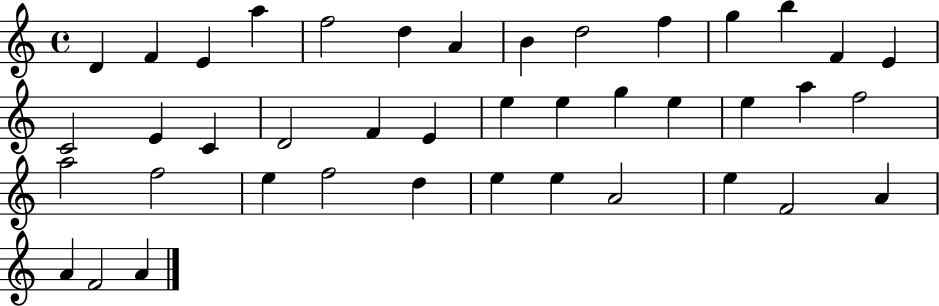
{
  \clef treble
  \time 4/4
  \defaultTimeSignature
  \key c \major
  d'4 f'4 e'4 a''4 | f''2 d''4 a'4 | b'4 d''2 f''4 | g''4 b''4 f'4 e'4 | \break c'2 e'4 c'4 | d'2 f'4 e'4 | e''4 e''4 g''4 e''4 | e''4 a''4 f''2 | \break a''2 f''2 | e''4 f''2 d''4 | e''4 e''4 a'2 | e''4 f'2 a'4 | \break a'4 f'2 a'4 | \bar "|."
}